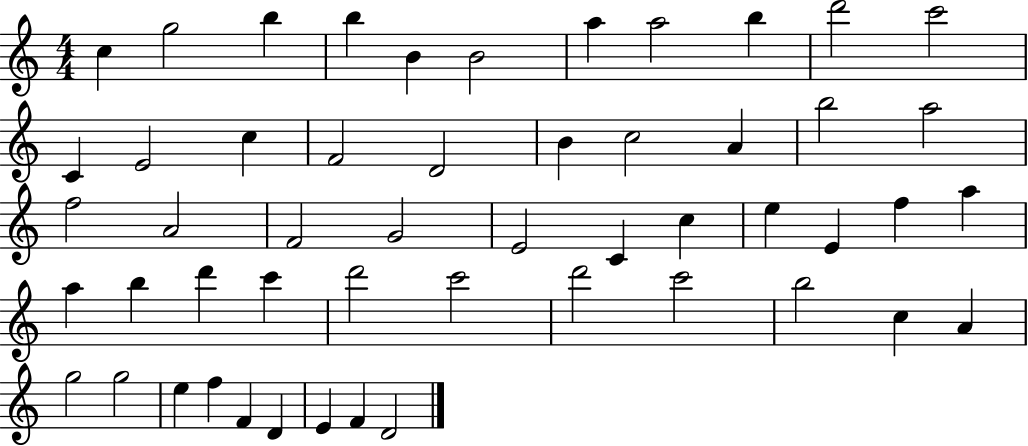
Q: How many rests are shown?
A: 0